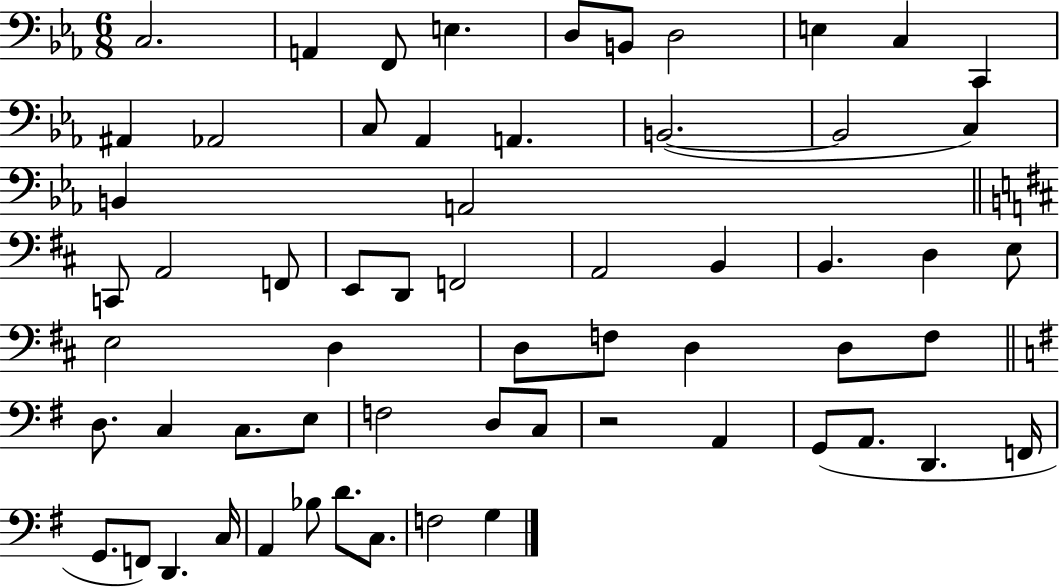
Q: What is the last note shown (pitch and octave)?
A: G3